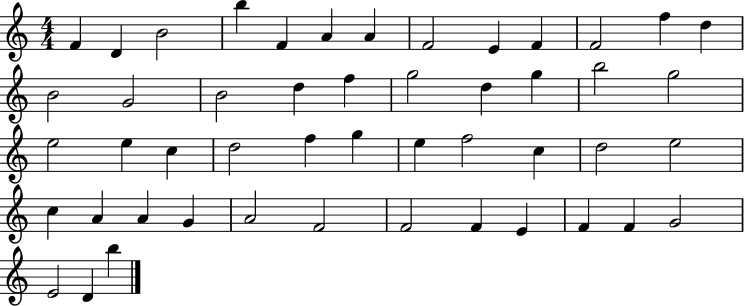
F4/q D4/q B4/h B5/q F4/q A4/q A4/q F4/h E4/q F4/q F4/h F5/q D5/q B4/h G4/h B4/h D5/q F5/q G5/h D5/q G5/q B5/h G5/h E5/h E5/q C5/q D5/h F5/q G5/q E5/q F5/h C5/q D5/h E5/h C5/q A4/q A4/q G4/q A4/h F4/h F4/h F4/q E4/q F4/q F4/q G4/h E4/h D4/q B5/q